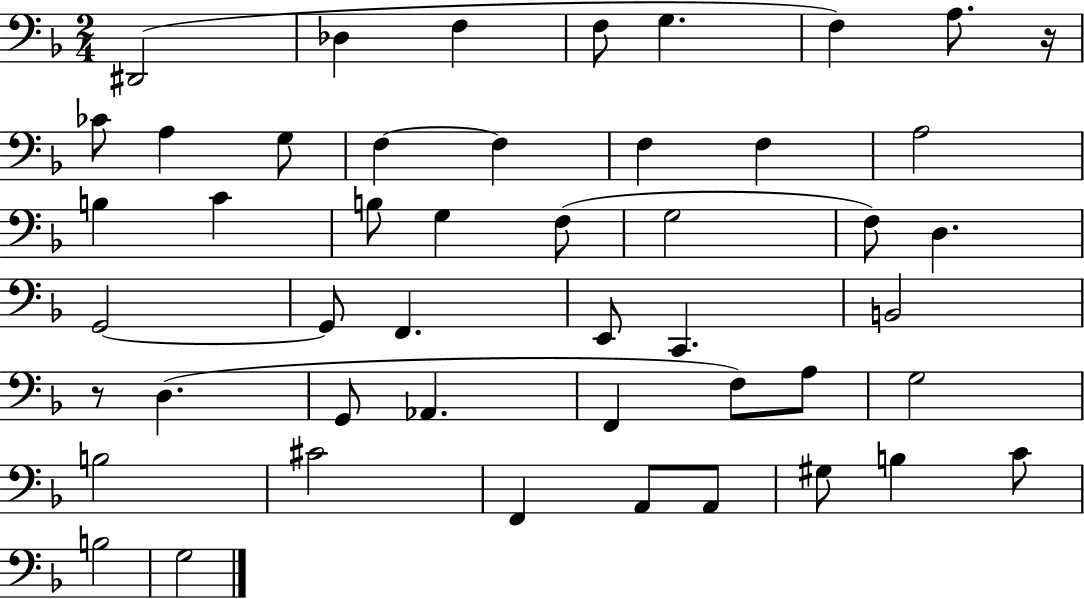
{
  \clef bass
  \numericTimeSignature
  \time 2/4
  \key f \major
  dis,2( | des4 f4 | f8 g4. | f4) a8. r16 | \break ces'8 a4 g8 | f4~ f4 | f4 f4 | a2 | \break b4 c'4 | b8 g4 f8( | g2 | f8) d4. | \break g,2~ | g,8 f,4. | e,8 c,4. | b,2 | \break r8 d4.( | g,8 aes,4. | f,4 f8) a8 | g2 | \break b2 | cis'2 | f,4 a,8 a,8 | gis8 b4 c'8 | \break b2 | g2 | \bar "|."
}